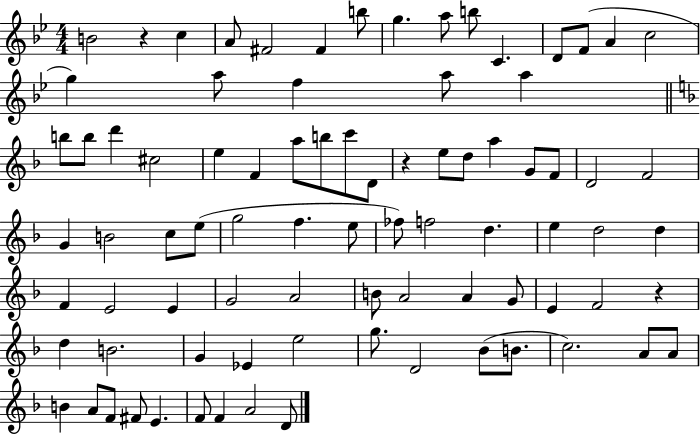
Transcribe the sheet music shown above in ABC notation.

X:1
T:
M:4/4
L:1/8
K:Bb
=B4 z2 c2 | A ^F4 ^F2 =b | g3 a =b C3 | D (F A2 c4 |
g2) a f2 a a2 ||
K:Dm
=b =b d'2 ^c4 | e2 F2 a =b c' D | z2 e d a2 G F | D4 F4 |
G2 =B4 c (e | g4 f3 e | _f) =f4 d3 | e2 d4 d2 |
F2 E4 E2 | G4 A4 | =B A4 A2 G | E2 F4 z2 |
d2 =B6 | G2 _E2 =e4 | g3/2 D4 (B =B3/2 | c6) A A |
=B2 A F ^F E3 | F F2 A4 D |]